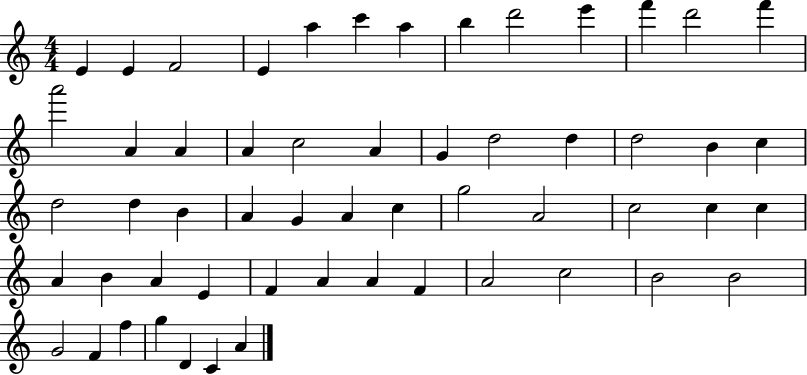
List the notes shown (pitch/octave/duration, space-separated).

E4/q E4/q F4/h E4/q A5/q C6/q A5/q B5/q D6/h E6/q F6/q D6/h F6/q A6/h A4/q A4/q A4/q C5/h A4/q G4/q D5/h D5/q D5/h B4/q C5/q D5/h D5/q B4/q A4/q G4/q A4/q C5/q G5/h A4/h C5/h C5/q C5/q A4/q B4/q A4/q E4/q F4/q A4/q A4/q F4/q A4/h C5/h B4/h B4/h G4/h F4/q F5/q G5/q D4/q C4/q A4/q